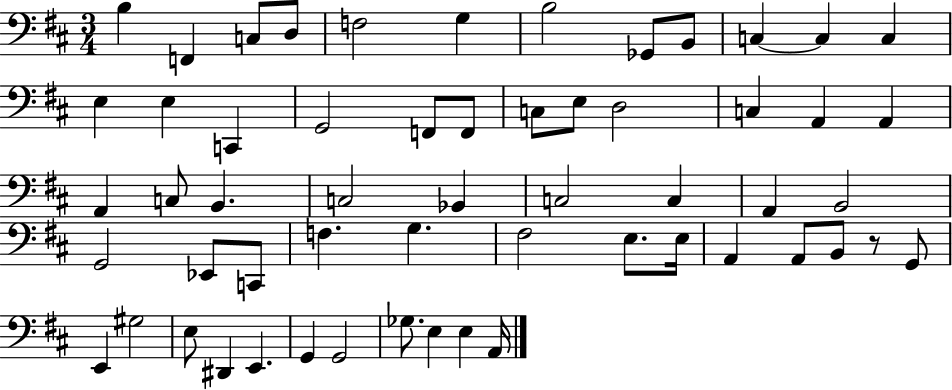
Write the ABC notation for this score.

X:1
T:
M:3/4
L:1/8
K:D clef=bass
B,2 =F,,2 =C, D, | =F,4 G,2 | B,4 _G,, B,, | =C,2- =C,2 =C,2 |
E,2 E,2 =C,,2 | G,,4 =F,, =F,, | =C, E, D,4 | =C,2 A,,2 A,,2 |
A,,2 =C, B,,3 | =C,4 _B,,2 | =C,4 =C,2 | A,,2 B,,4 |
G,,4 _E,, =C,, | =F,3 G,3 | F,4 E,3/2 E,/2 | A,,2 A,, B,, z G,, |
E,,2 ^G,4 | E, ^D,,2 E,,3 | G,,2 G,,4 | _G,3/2 E,2 E,2 A,,/2 |]